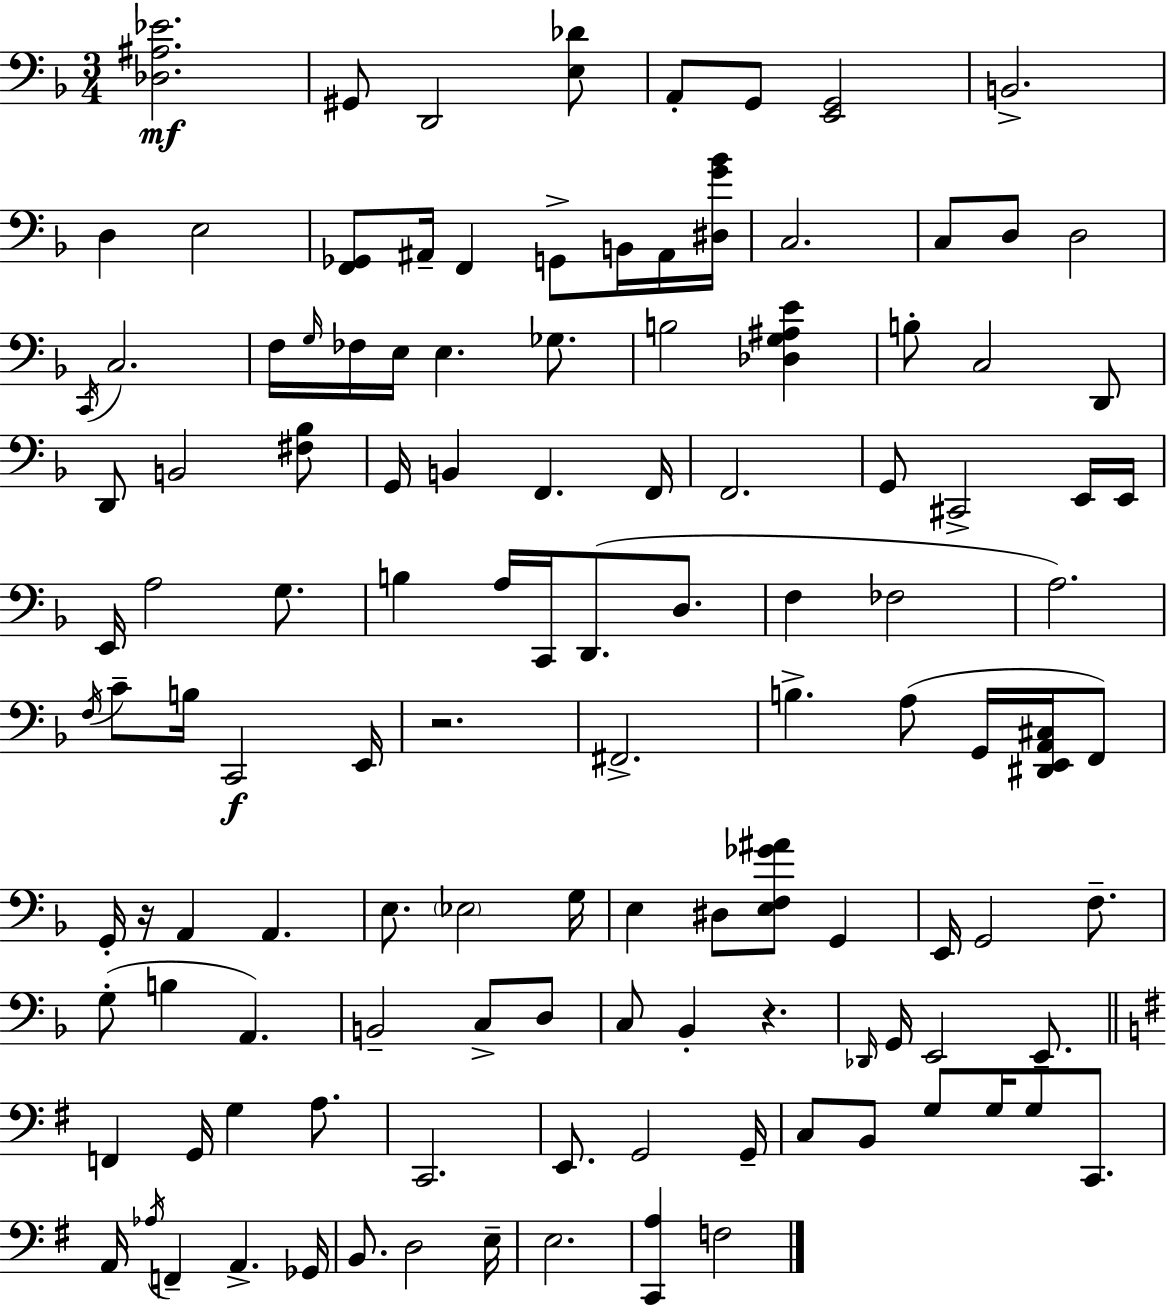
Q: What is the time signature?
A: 3/4